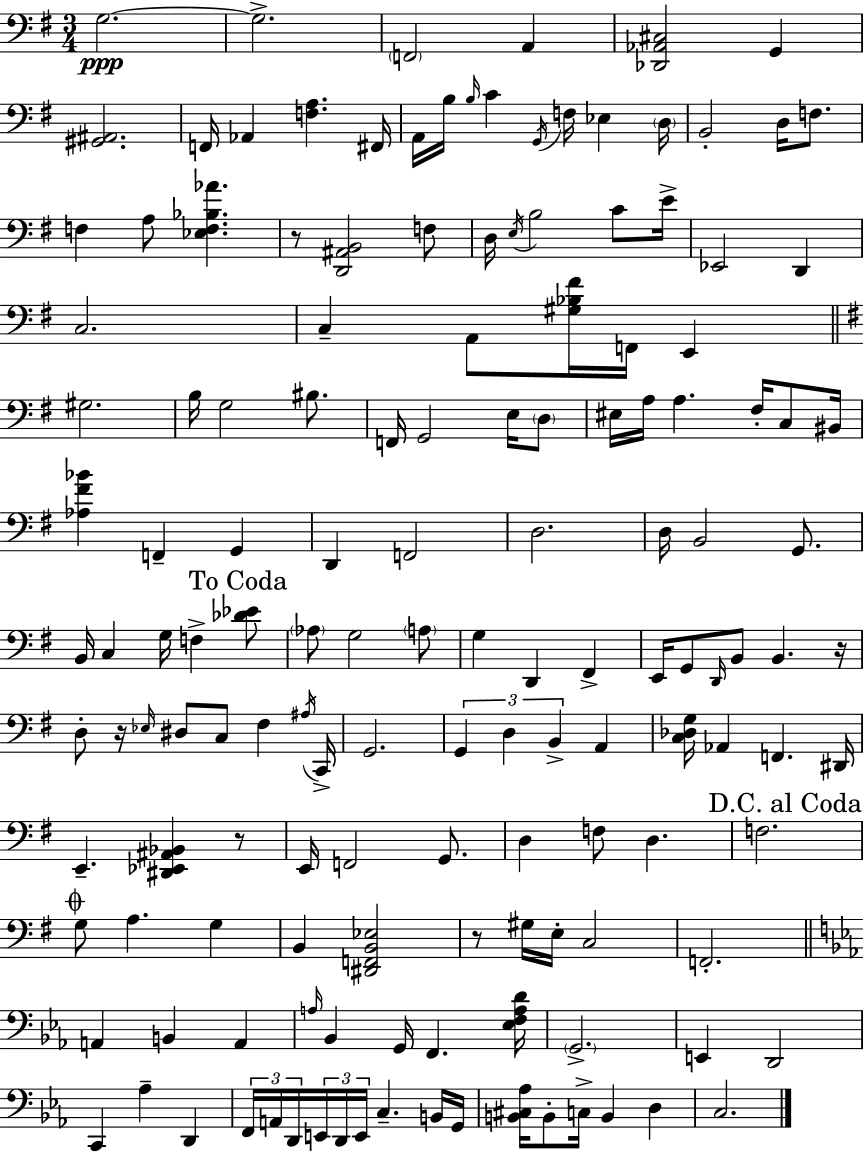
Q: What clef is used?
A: bass